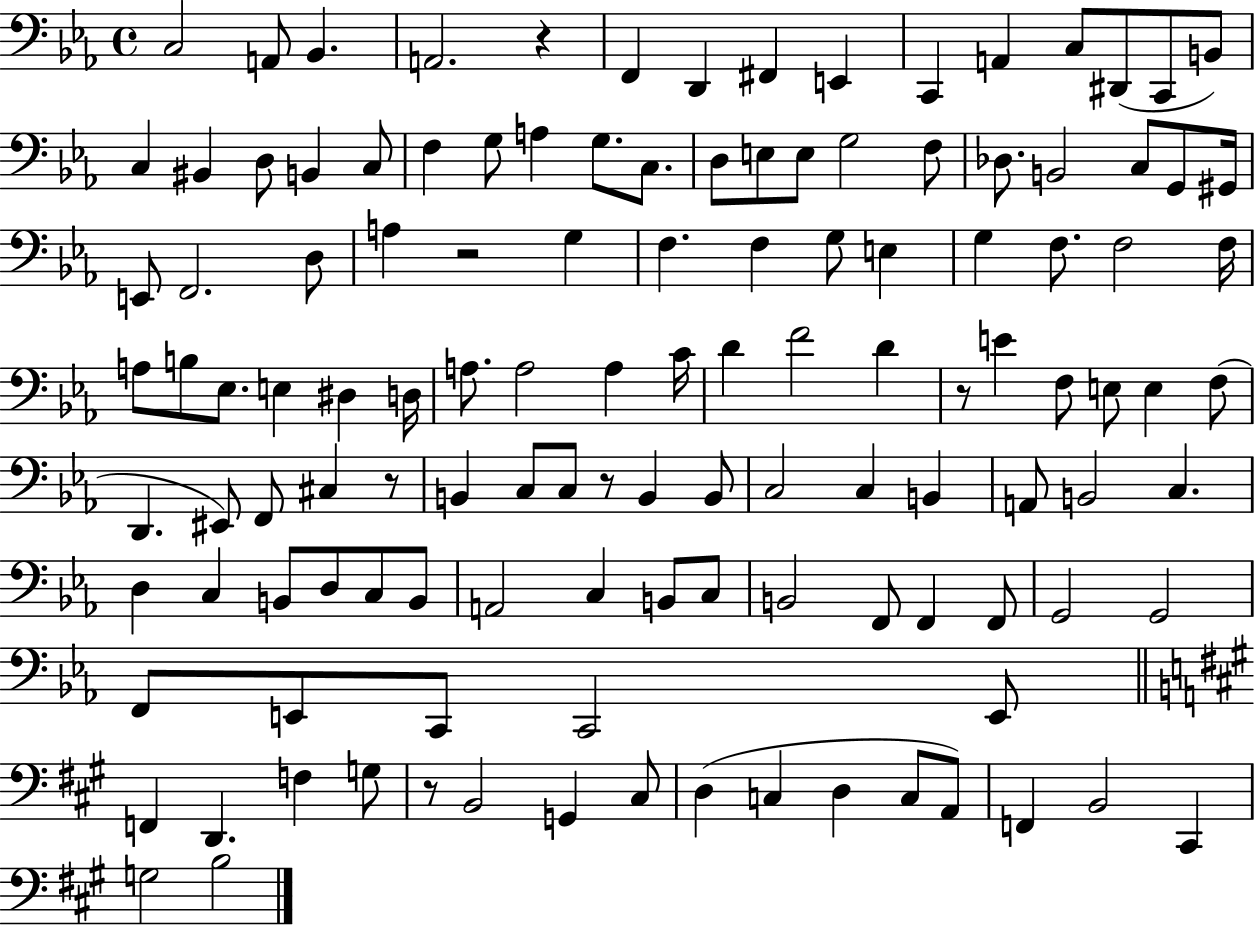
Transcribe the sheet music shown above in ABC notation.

X:1
T:
M:C
L:1/8
K:Eb clef=bass
C,4 =A,, B,,3 | =A,,6 z2 | F,,2 D,,2 ^F,,2 =E,,2 | C,,2 =A,,2 C, (^D,, C,, =B,,) |
C,2 ^B,,2 D, =B,,2 C, | F,2 G, =A,2 G,3/2 C,3/2 | D, =E, =E, G,4 F, | _D,3/2 =B,,4 C, G,, ^G,,/2 |
=E,, F,,6 D, | =A,2 z4 G,2 | F,3 F,2 G, =E,2 | G,2 F,3/2 F,4 F,/2 |
=A, =B, E,3/2 =E,2 ^D,2 =D,/2 | =A,3/2 =A,4 =A,2 C/2 | D2 F4 D2 | z =E2 F, =E, =E,2 (F, |
D,,3 ^E,,) F,, ^C,2 z | =B,,2 C, C, z =B,,2 =B,, | C,4 C,2 =B,,2 | =A,, =B,,4 C,3 |
D,2 C,2 =B,, D, C, =B,, | =A,,4 C,2 =B,, C, | =B,,4 F,, F,,2 F,, | G,,4 G,,4 |
F,, =E,, C,, C,,4 =E,, ||
K:A clef=bass
=F,,2 D,,3 =F,2 =G, | z B,,4 =G,,2 C, | (D,2 =C,2 D,2 =C, A,,) | =F,,2 B,,4 C,,2 |
=G,4 B,4 |]